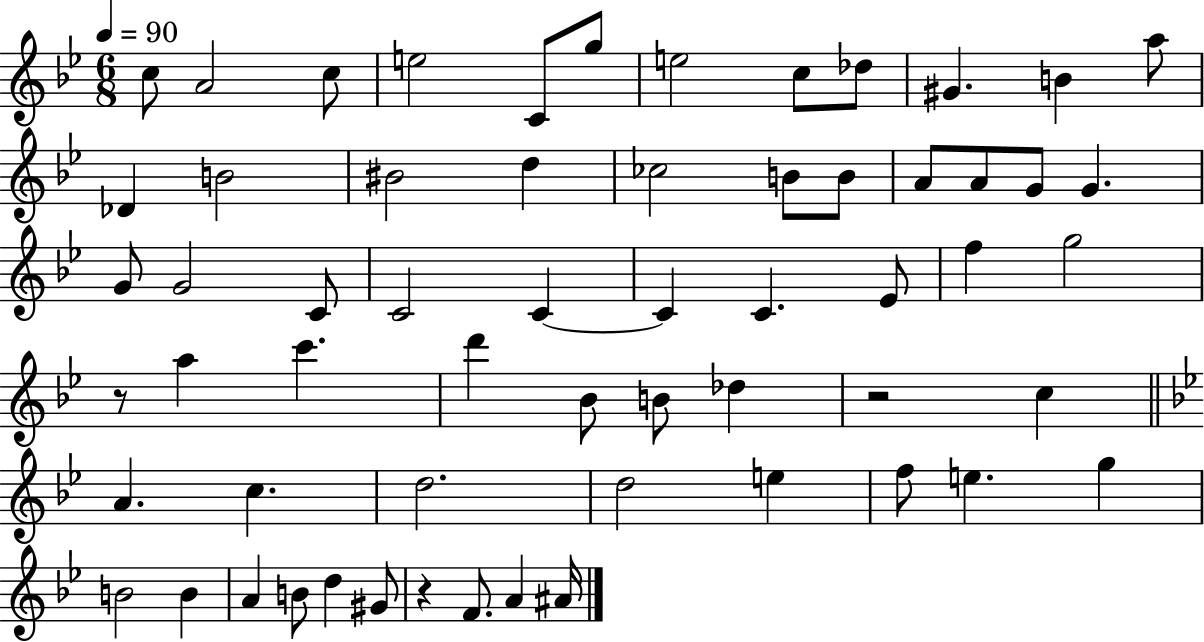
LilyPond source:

{
  \clef treble
  \numericTimeSignature
  \time 6/8
  \key bes \major
  \tempo 4 = 90
  c''8 a'2 c''8 | e''2 c'8 g''8 | e''2 c''8 des''8 | gis'4. b'4 a''8 | \break des'4 b'2 | bis'2 d''4 | ces''2 b'8 b'8 | a'8 a'8 g'8 g'4. | \break g'8 g'2 c'8 | c'2 c'4~ | c'4 c'4. ees'8 | f''4 g''2 | \break r8 a''4 c'''4. | d'''4 bes'8 b'8 des''4 | r2 c''4 | \bar "||" \break \key bes \major a'4. c''4. | d''2. | d''2 e''4 | f''8 e''4. g''4 | \break b'2 b'4 | a'4 b'8 d''4 gis'8 | r4 f'8. a'4 ais'16 | \bar "|."
}